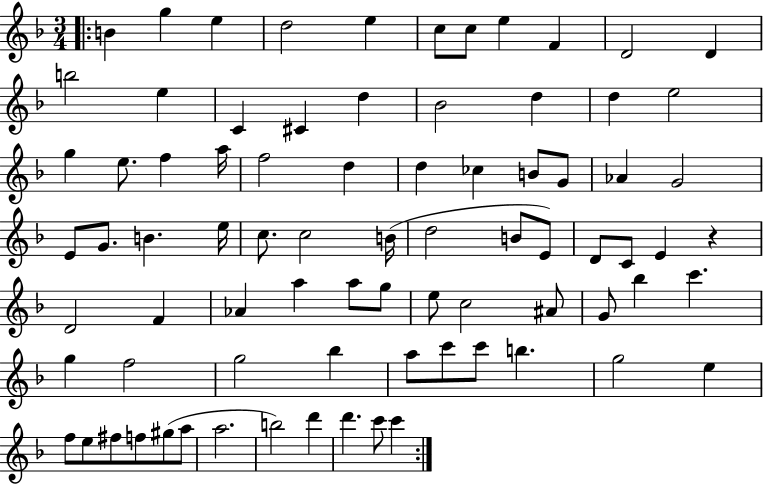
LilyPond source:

{
  \clef treble
  \numericTimeSignature
  \time 3/4
  \key f \major
  \repeat volta 2 { \bar ".|:" b'4 g''4 e''4 | d''2 e''4 | c''8 c''8 e''4 f'4 | d'2 d'4 | \break b''2 e''4 | c'4 cis'4 d''4 | bes'2 d''4 | d''4 e''2 | \break g''4 e''8. f''4 a''16 | f''2 d''4 | d''4 ces''4 b'8 g'8 | aes'4 g'2 | \break e'8 g'8. b'4. e''16 | c''8. c''2 b'16( | d''2 b'8 e'8) | d'8 c'8 e'4 r4 | \break d'2 f'4 | aes'4 a''4 a''8 g''8 | e''8 c''2 ais'8 | g'8 bes''4 c'''4. | \break g''4 f''2 | g''2 bes''4 | a''8 c'''8 c'''8 b''4. | g''2 e''4 | \break f''8 e''8 fis''8 f''8 gis''8( a''8 | a''2. | b''2) d'''4 | d'''4. c'''8 c'''4 | \break }
}